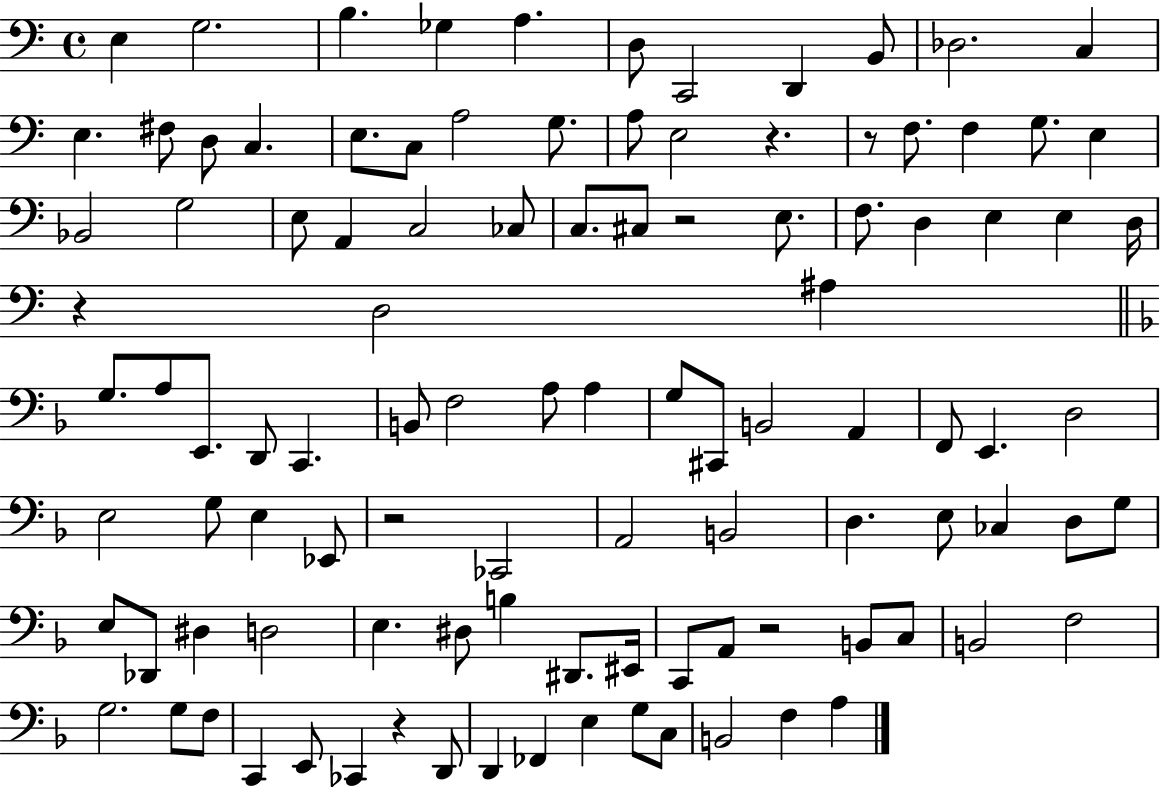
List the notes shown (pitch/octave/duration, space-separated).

E3/q G3/h. B3/q. Gb3/q A3/q. D3/e C2/h D2/q B2/e Db3/h. C3/q E3/q. F#3/e D3/e C3/q. E3/e. C3/e A3/h G3/e. A3/e E3/h R/q. R/e F3/e. F3/q G3/e. E3/q Bb2/h G3/h E3/e A2/q C3/h Cb3/e C3/e. C#3/e R/h E3/e. F3/e. D3/q E3/q E3/q D3/s R/q D3/h A#3/q G3/e. A3/e E2/e. D2/e C2/q. B2/e F3/h A3/e A3/q G3/e C#2/e B2/h A2/q F2/e E2/q. D3/h E3/h G3/e E3/q Eb2/e R/h Cb2/h A2/h B2/h D3/q. E3/e Cb3/q D3/e G3/e E3/e Db2/e D#3/q D3/h E3/q. D#3/e B3/q D#2/e. E#2/s C2/e A2/e R/h B2/e C3/e B2/h F3/h G3/h. G3/e F3/e C2/q E2/e Cb2/q R/q D2/e D2/q Fb2/q E3/q G3/e C3/e B2/h F3/q A3/q